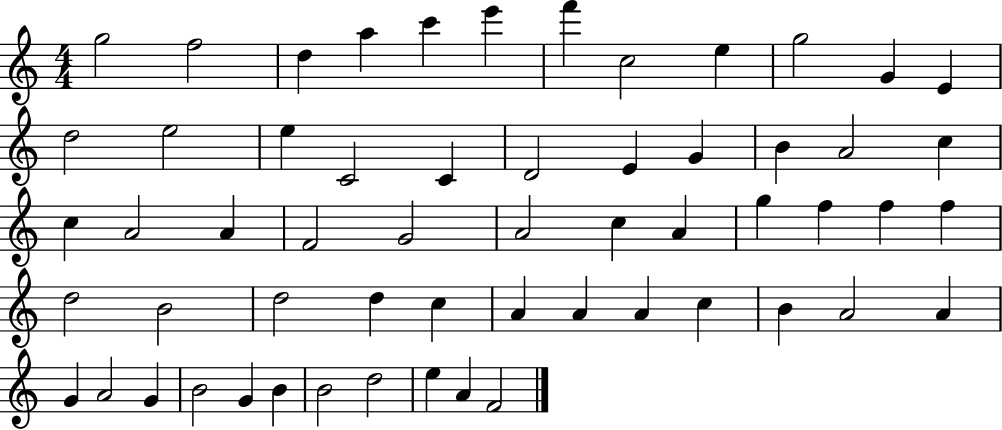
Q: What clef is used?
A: treble